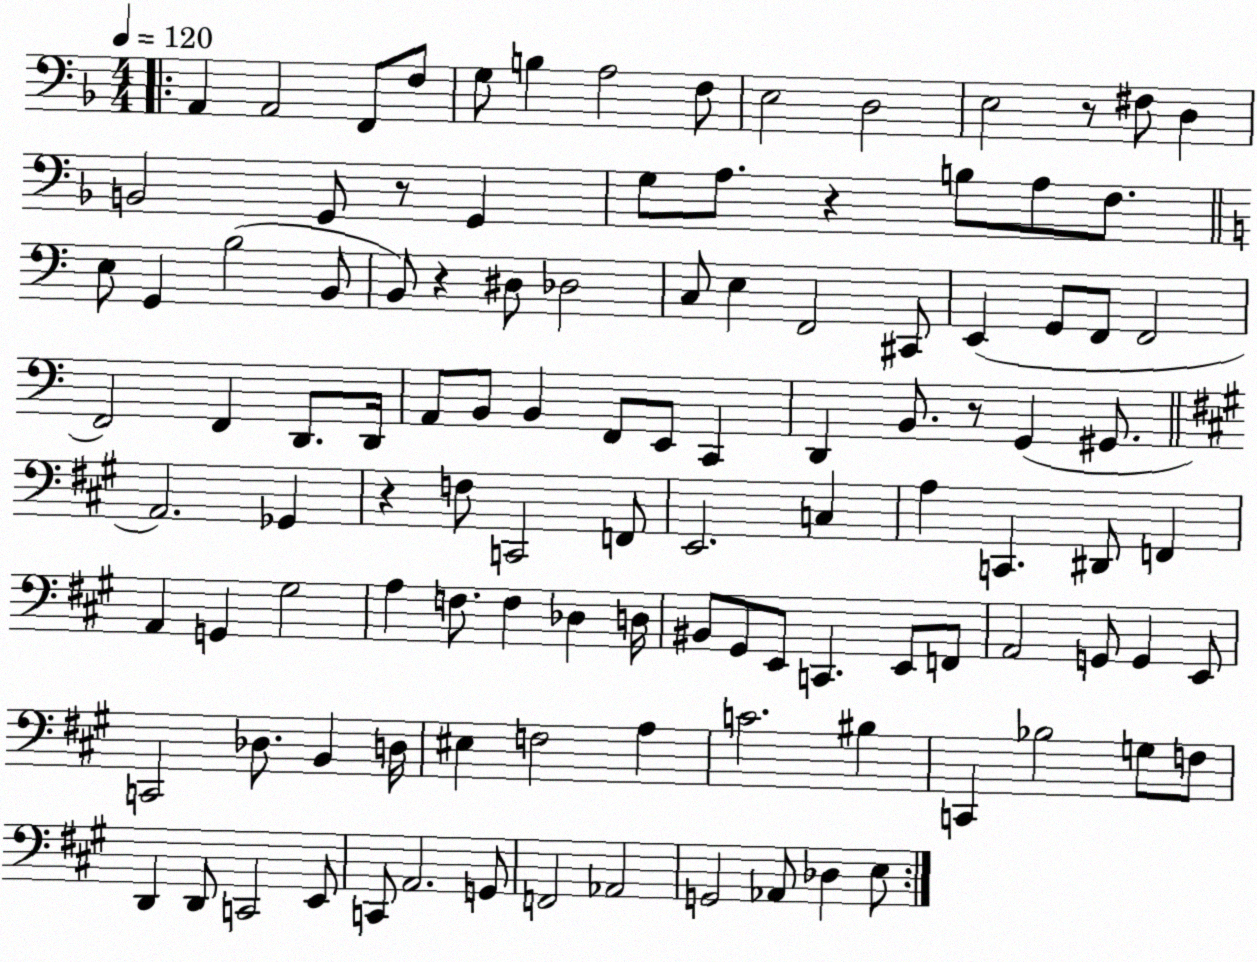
X:1
T:
M:4/4
L:1/8
Q:1/4=120
K:F clef=bass
|: A,,2 A,,4 F,, F, | G, =B,2 A,4 F, | E,4 D,4 | E,4 z ^F, D,2 |
=B,,4 G,, z G,,2 | G, A,3/2 z2 =B, A, F,3/2 ||
K:C clef=bass
E, G,,2 (B,4 B,, | B,,) z2 ^D, _D,4 | C, E,2 F,,4 ^C,, | (E,,2 G,, F,, F,,4 |
F,,4) F,,2 D,,3/2 D,,/2 | A,, B,, B,,2 F,, E,, C,,2 | D,,2 B,,3/2 z (G,,2 ^G,,3/2 ||
K:A clef=bass
A,,6) _G,,2 | z2 =F, =C,,4 =F,, | E,,6 =C,2 | A,2 =C,,3 ^D,, =F,,2 |
A,,2 =G,,2 ^G,4 | A,2 =F,3/2 =F,2 _D,2 =D,/2 | ^B,, G,, E,, =C,,3 E,, =F,, | A,,4 =G,, =G,,2 E,, |
=C,,4 _D,3/2 B,,2 =D,/2 | ^E,2 =F,4 A,2 | =C6 ^B,2 | =C,,2 _B,4 =G, =F, |
D,,2 D,, =C,,4 E,, | =C,, A,,6 =G,, | =F,,4 _A,,4 | =G,,4 _A,, _D,2 E, :|